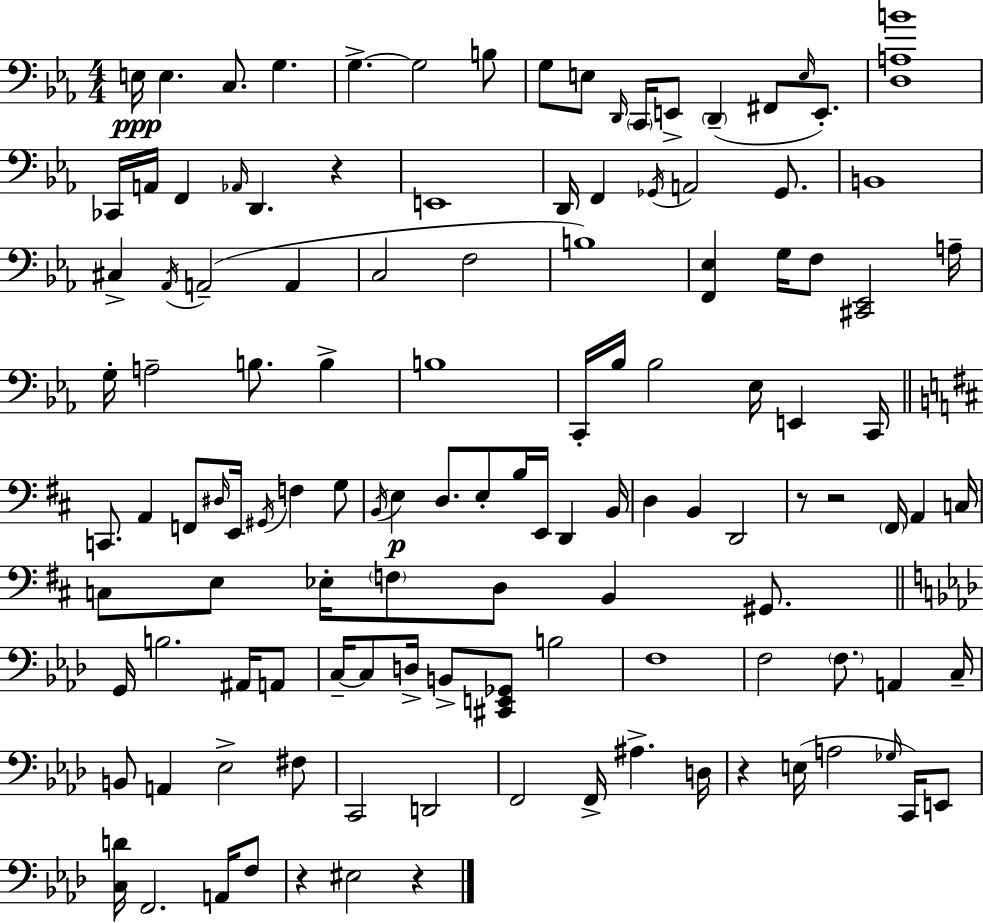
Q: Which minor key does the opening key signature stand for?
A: C minor